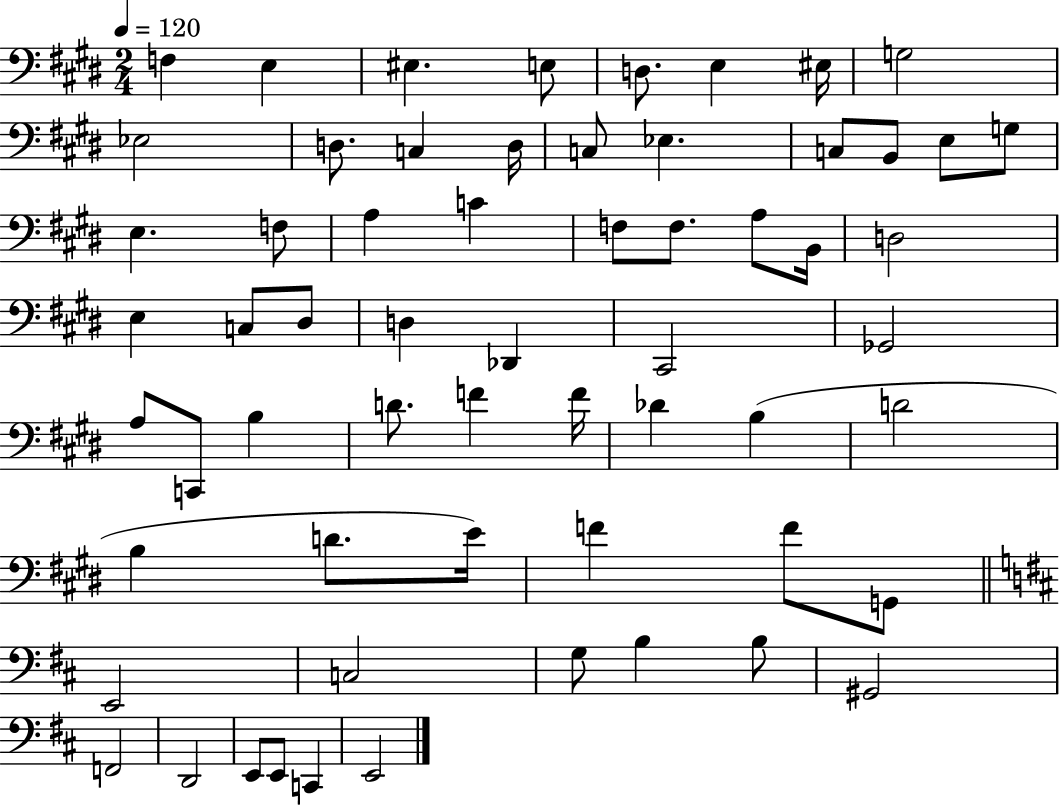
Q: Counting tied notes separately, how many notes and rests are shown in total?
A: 61